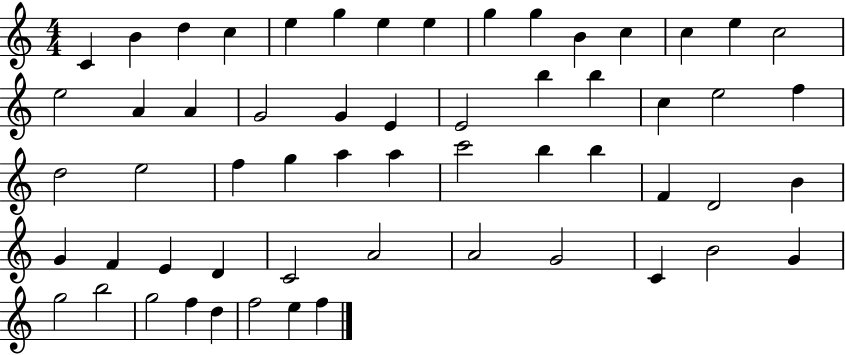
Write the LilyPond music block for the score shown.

{
  \clef treble
  \numericTimeSignature
  \time 4/4
  \key c \major
  c'4 b'4 d''4 c''4 | e''4 g''4 e''4 e''4 | g''4 g''4 b'4 c''4 | c''4 e''4 c''2 | \break e''2 a'4 a'4 | g'2 g'4 e'4 | e'2 b''4 b''4 | c''4 e''2 f''4 | \break d''2 e''2 | f''4 g''4 a''4 a''4 | c'''2 b''4 b''4 | f'4 d'2 b'4 | \break g'4 f'4 e'4 d'4 | c'2 a'2 | a'2 g'2 | c'4 b'2 g'4 | \break g''2 b''2 | g''2 f''4 d''4 | f''2 e''4 f''4 | \bar "|."
}